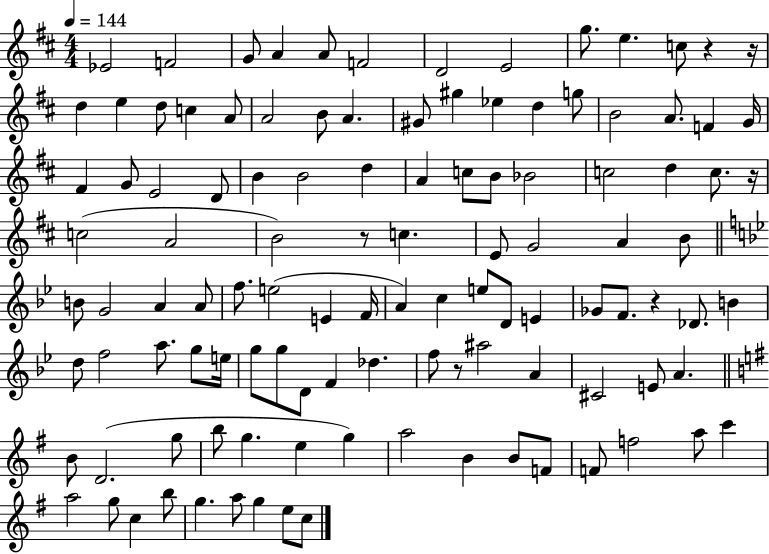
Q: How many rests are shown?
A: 6